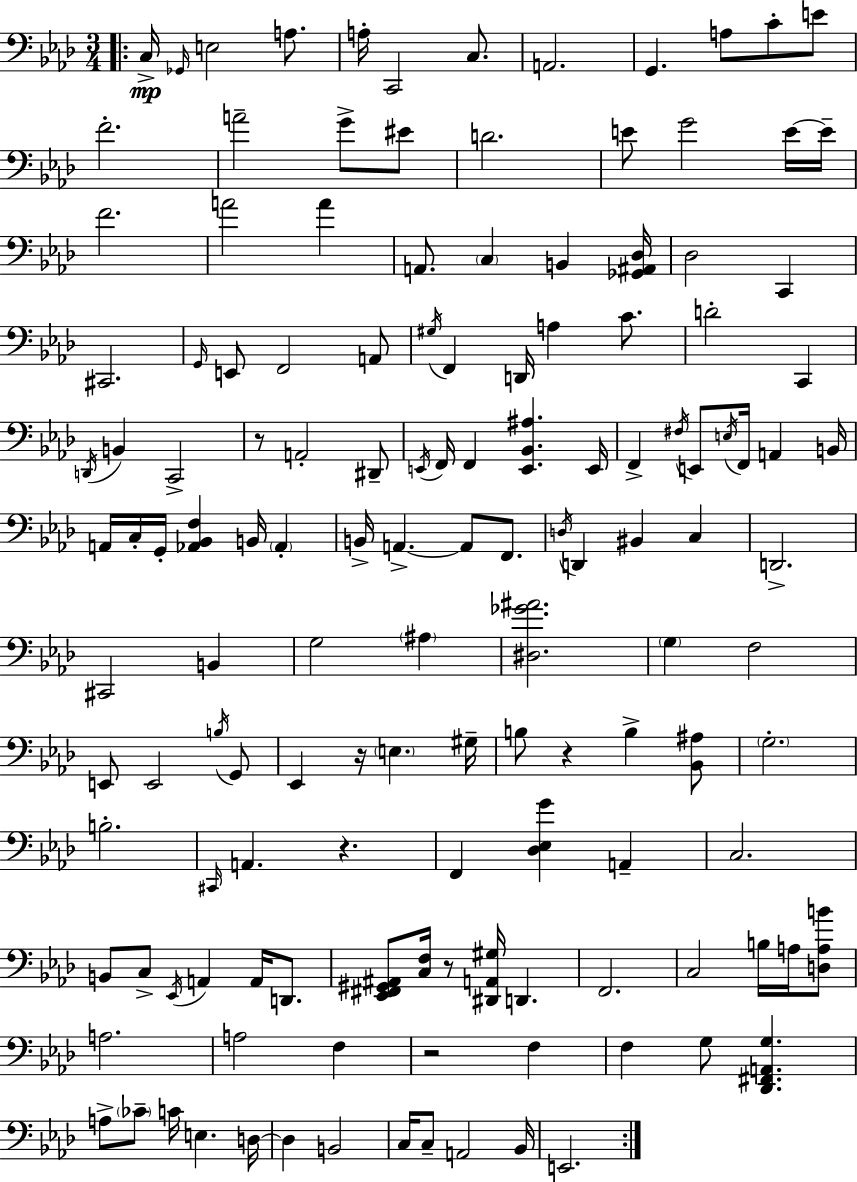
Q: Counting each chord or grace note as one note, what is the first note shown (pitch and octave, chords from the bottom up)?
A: C3